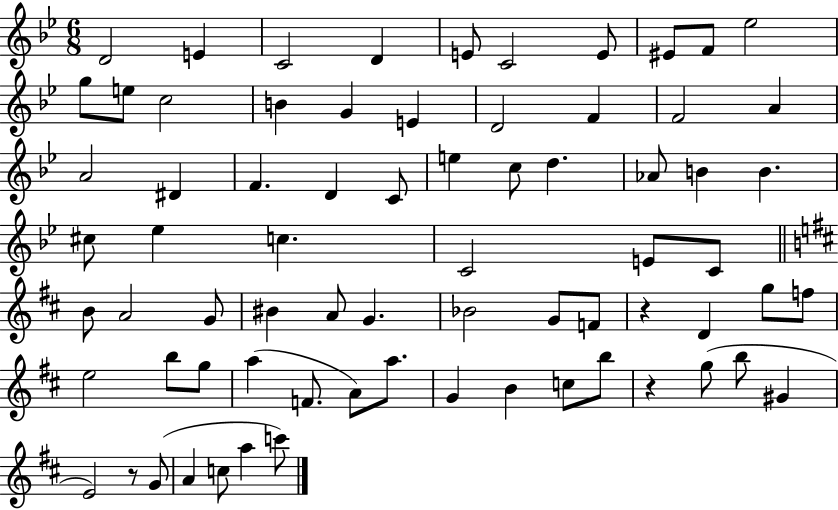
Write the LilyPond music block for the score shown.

{
  \clef treble
  \numericTimeSignature
  \time 6/8
  \key bes \major
  d'2 e'4 | c'2 d'4 | e'8 c'2 e'8 | eis'8 f'8 ees''2 | \break g''8 e''8 c''2 | b'4 g'4 e'4 | d'2 f'4 | f'2 a'4 | \break a'2 dis'4 | f'4. d'4 c'8 | e''4 c''8 d''4. | aes'8 b'4 b'4. | \break cis''8 ees''4 c''4. | c'2 e'8 c'8 | \bar "||" \break \key b \minor b'8 a'2 g'8 | bis'4 a'8 g'4. | bes'2 g'8 f'8 | r4 d'4 g''8 f''8 | \break e''2 b''8 g''8 | a''4( f'8. a'8) a''8. | g'4 b'4 c''8 b''8 | r4 g''8( b''8 gis'4 | \break e'2) r8 g'8( | a'4 c''8 a''4 c'''8) | \bar "|."
}